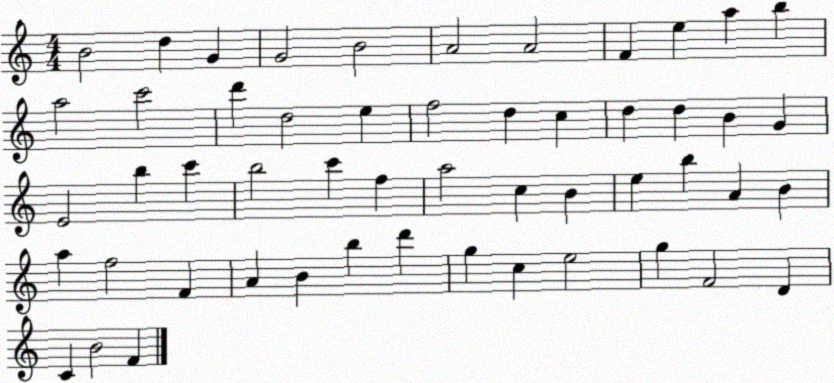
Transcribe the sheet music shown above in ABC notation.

X:1
T:
M:4/4
L:1/8
K:C
B4 d2 G2 | G4 B4 | A4 A4 | F2 e2 a2 b2 |
a4 c'4 | d'2 d4 e2 | f4 d2 c2 | d2 d2 B2 G2 |
E4 b2 c'2 | b4 c'2 f2 | a4 c2 B2 | e2 b2 A2 B2 |
a2 f4 F2 | A2 B2 b2 d'2 | g2 c2 e4 | g2 F4 D2 |
C2 B4 F2 |]